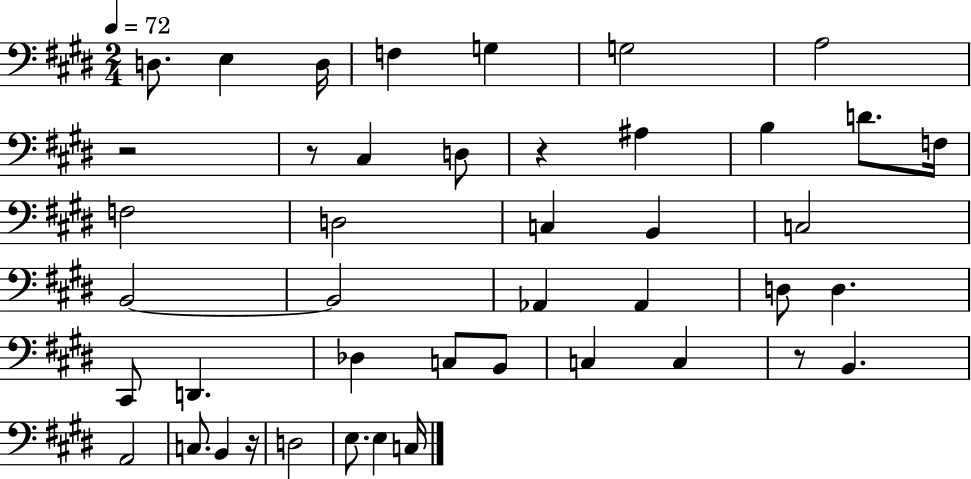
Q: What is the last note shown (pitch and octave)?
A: C3